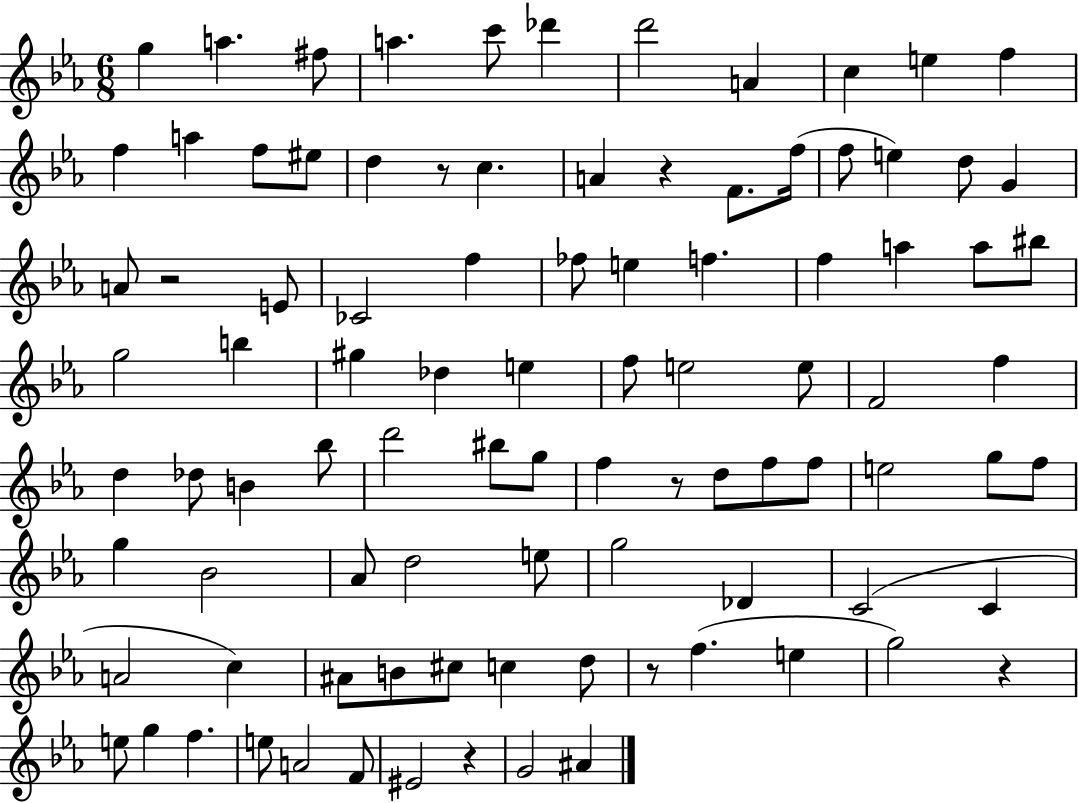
{
  \clef treble
  \numericTimeSignature
  \time 6/8
  \key ees \major
  g''4 a''4. fis''8 | a''4. c'''8 des'''4 | d'''2 a'4 | c''4 e''4 f''4 | \break f''4 a''4 f''8 eis''8 | d''4 r8 c''4. | a'4 r4 f'8. f''16( | f''8 e''4) d''8 g'4 | \break a'8 r2 e'8 | ces'2 f''4 | fes''8 e''4 f''4. | f''4 a''4 a''8 bis''8 | \break g''2 b''4 | gis''4 des''4 e''4 | f''8 e''2 e''8 | f'2 f''4 | \break d''4 des''8 b'4 bes''8 | d'''2 bis''8 g''8 | f''4 r8 d''8 f''8 f''8 | e''2 g''8 f''8 | \break g''4 bes'2 | aes'8 d''2 e''8 | g''2 des'4 | c'2( c'4 | \break a'2 c''4) | ais'8 b'8 cis''8 c''4 d''8 | r8 f''4.( e''4 | g''2) r4 | \break e''8 g''4 f''4. | e''8 a'2 f'8 | eis'2 r4 | g'2 ais'4 | \break \bar "|."
}